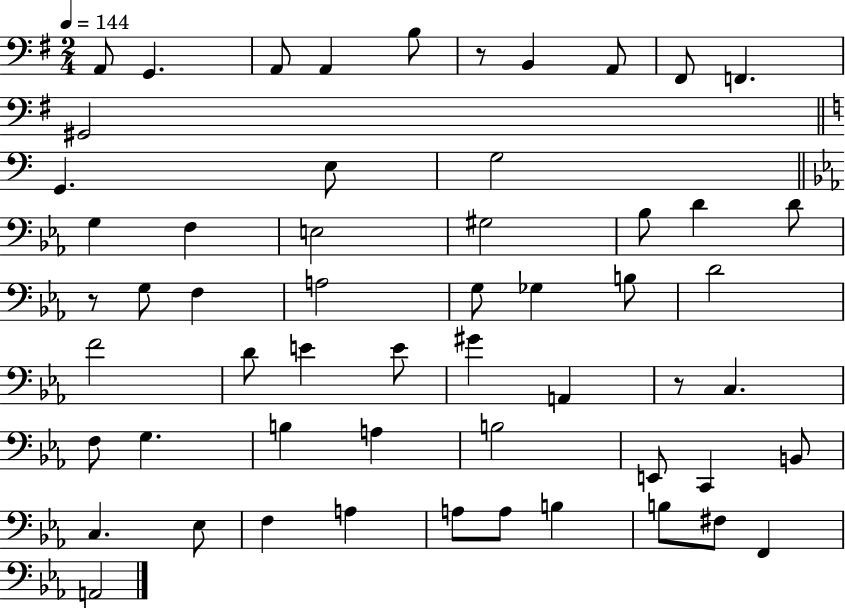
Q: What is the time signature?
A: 2/4